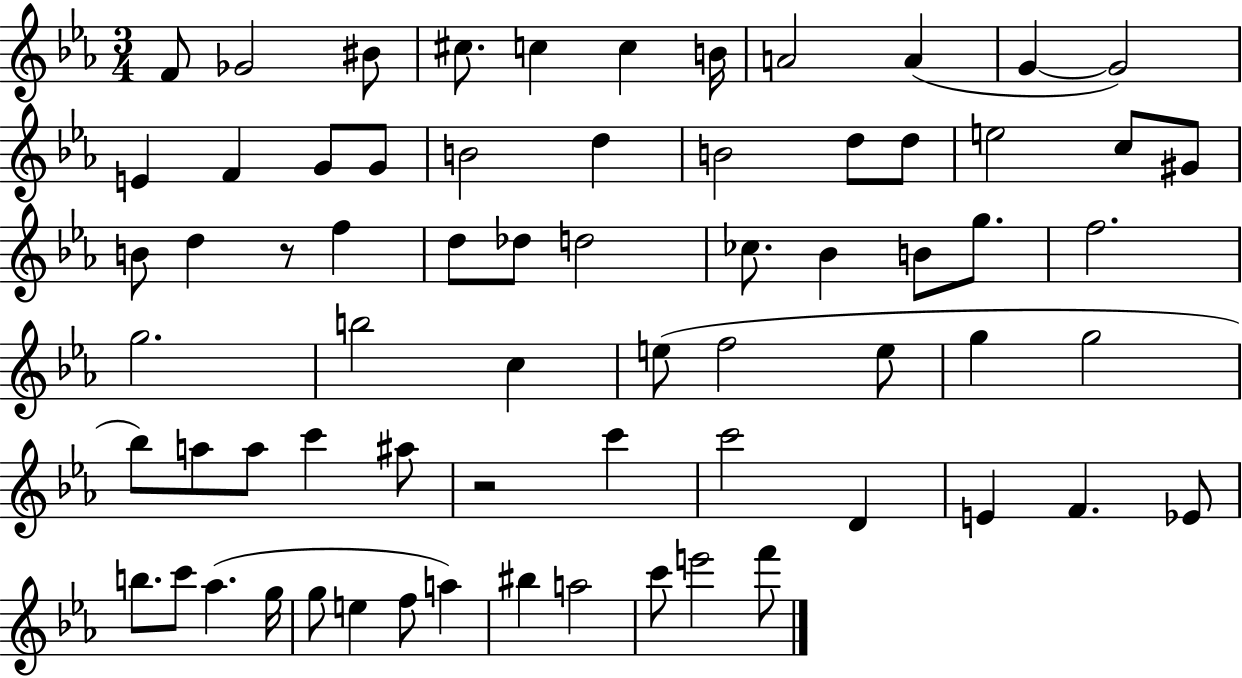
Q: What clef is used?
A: treble